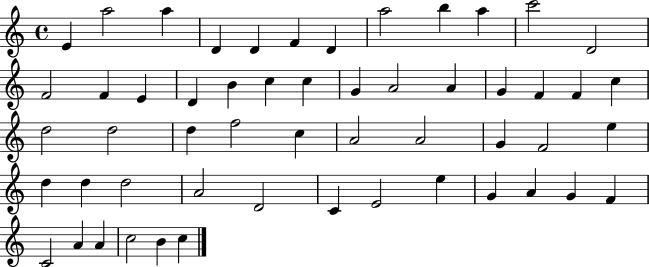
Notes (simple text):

E4/q A5/h A5/q D4/q D4/q F4/q D4/q A5/h B5/q A5/q C6/h D4/h F4/h F4/q E4/q D4/q B4/q C5/q C5/q G4/q A4/h A4/q G4/q F4/q F4/q C5/q D5/h D5/h D5/q F5/h C5/q A4/h A4/h G4/q F4/h E5/q D5/q D5/q D5/h A4/h D4/h C4/q E4/h E5/q G4/q A4/q G4/q F4/q C4/h A4/q A4/q C5/h B4/q C5/q